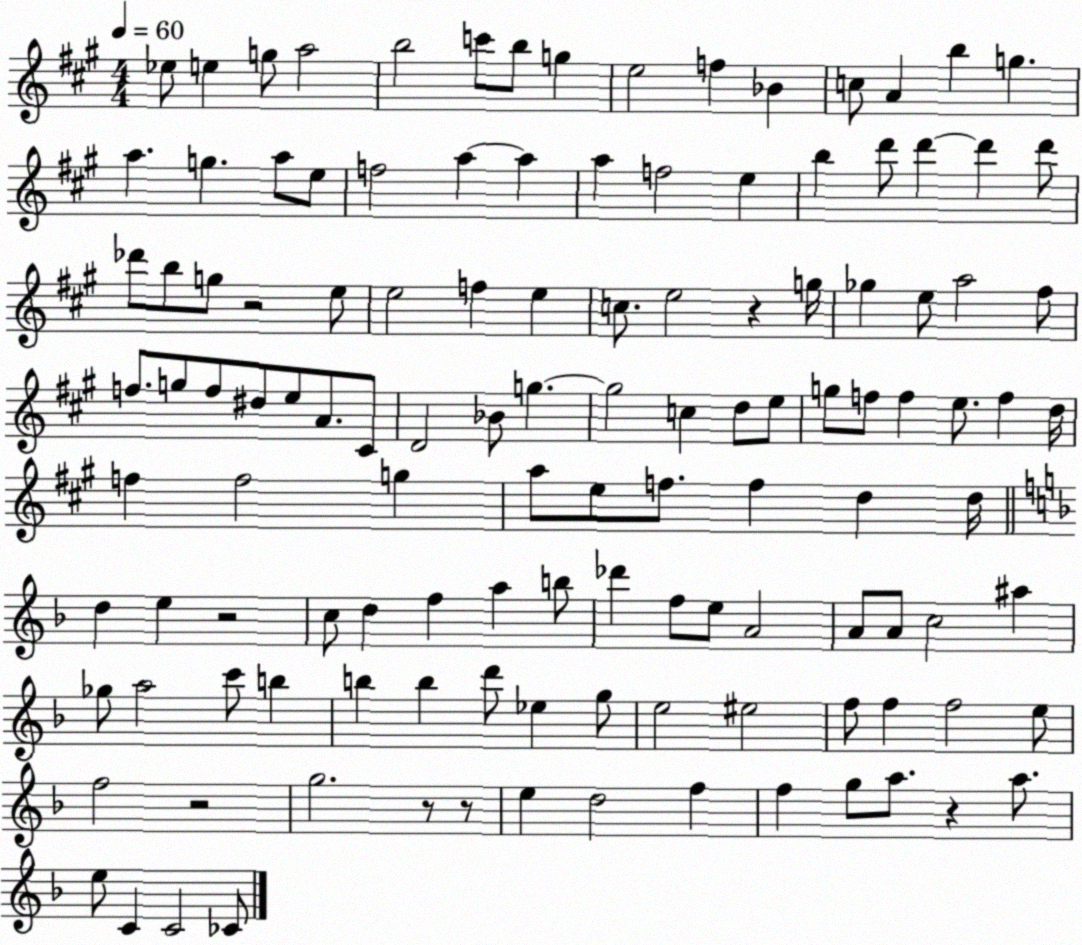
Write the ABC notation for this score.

X:1
T:
M:4/4
L:1/8
Q:1/4=60
K:A
_e =e2 =g a4 | b4 =c' b =g2 | e4 =f2 _B2 | =c A2 b2 =g3 |
a3 =g3 a e | =f4 a2- a2 | a2 =f4 e2 | b2 d' d'2- d'2 d' |
_d' b =g z4 e | e4 =f2 e2 | =c3/2 e4 z2 =g/2 | _g2 e a4 f |
=f3/2 =g =f ^d e A3/2 C | D4 _B =g3- | =g4 =c2 d e | =g =f =f2 e3/2 =f2 d/2 |
=f2 =f4 =g2 | a e =f3/2 =f2 d2 d/2 ||
K:F
d2 e2 z4 | c d2 f2 a2 =b | _d'2 f e A4 | A A c4 ^a2 |
_g a4 c' =b2 | =b2 =b2 d' _e2 g | e4 ^e4 | f f2 f4 e |
f4 z4 | g6 z z | e2 d4 f2 | f2 g a3/2 z2 a3/2 |
e C2 C4 _C |]